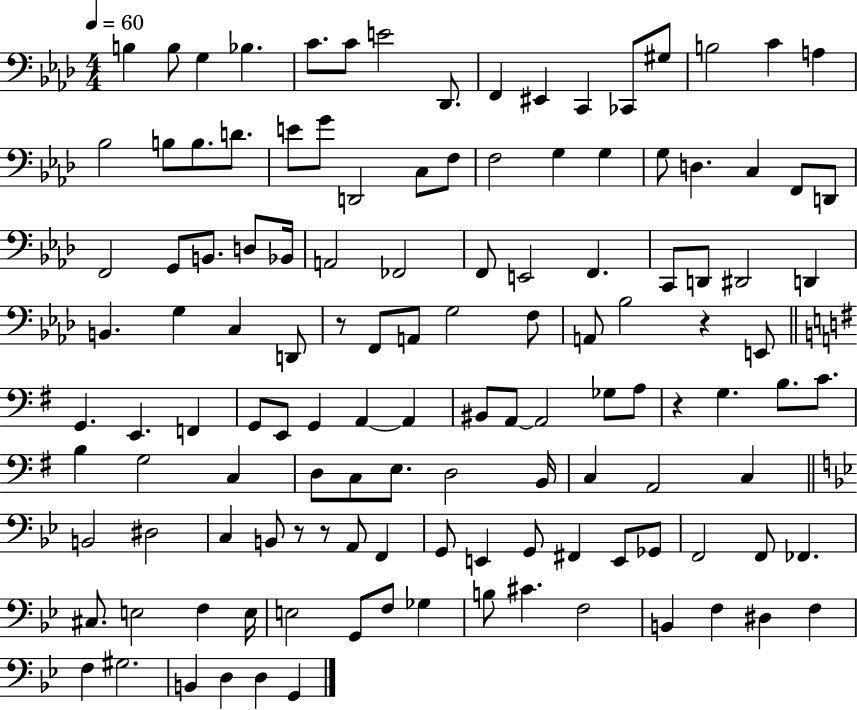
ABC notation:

X:1
T:
M:4/4
L:1/8
Q:1/4=60
K:Ab clef=bass
=B,2 =B, G,2 _B,3 | C3/2 C =E4 D,,3/2 | F,,2 ^E,,2 C,,2 _C,, ^G, | =B,4 C2 =A,2 |
B,4 =B, =B,3/2 =D3/2 | =E G =D,,4 C, F, | F,4 G,2 G,2 | G, =D,3 C,2 F,, =D,, |
F,,4 G,, =B,,3/2 =D, _B,,/2 | =A,,4 _F,,4 | F,, =E,,4 F,,3 | C,, =D,, ^D,,4 =D,,2 |
=B,,3 G,2 C,2 =D,, | z F,, =A,, G,4 F, | =A,, B,4 z2 =E,, ||
K:Em clef=bass
G,,3 E,,3 =F,,2 | G,, E,, G,,2 A,,2- A,,2 | ^B,, A,,- A,,4 _G, A, | z2 G,3 B,3/2 C3/2 |
B,2 G,4 C,2 | D, C, E,3/2 D,4 B,,/2 | C,2 A,,4 C,2 ||
K:Bb clef=bass
=B,,4 ^D,4 | C,2 =B,, z z A,, F,,2 | G,, =E,,2 G,, ^F,,2 =E,, _G,, | F,,4 F,, _F,,3 |
^C,3/2 =E,4 F,2 =E,/2 | =E,4 G,, F, _G,2 | =B, ^C3 F,4 | =B,,2 F,2 ^D,2 F,2 |
F,2 ^G,6 | =B,,2 D,2 D,2 G,,2 |]